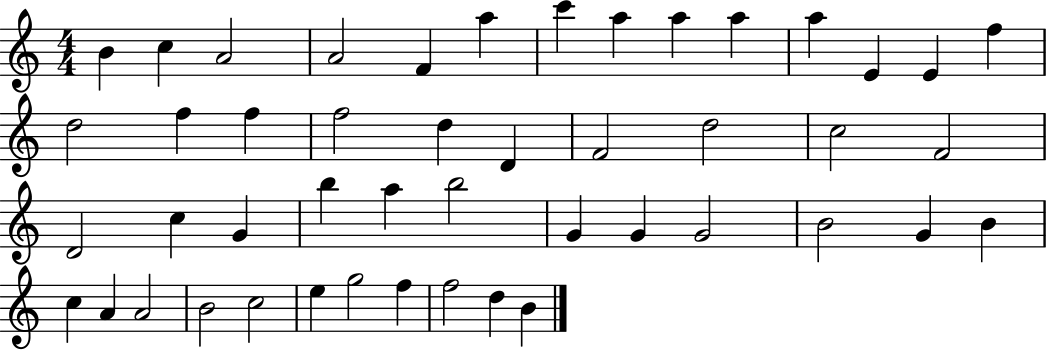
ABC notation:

X:1
T:
M:4/4
L:1/8
K:C
B2 c2 A4 | A4 F2 a2 | c'2 a2 a2 a2 | a2 E2 E2 f2 |
d4 f2 f2 | f4 d2 D2 | F4 d4 | c4 F4 |
D4 c2 G2 | b2 a2 b4 | G2 G2 G4 | B4 G2 B2 |
c2 A2 A4 | B4 c4 | e2 g4 f2 | f4 d2 B2 |]